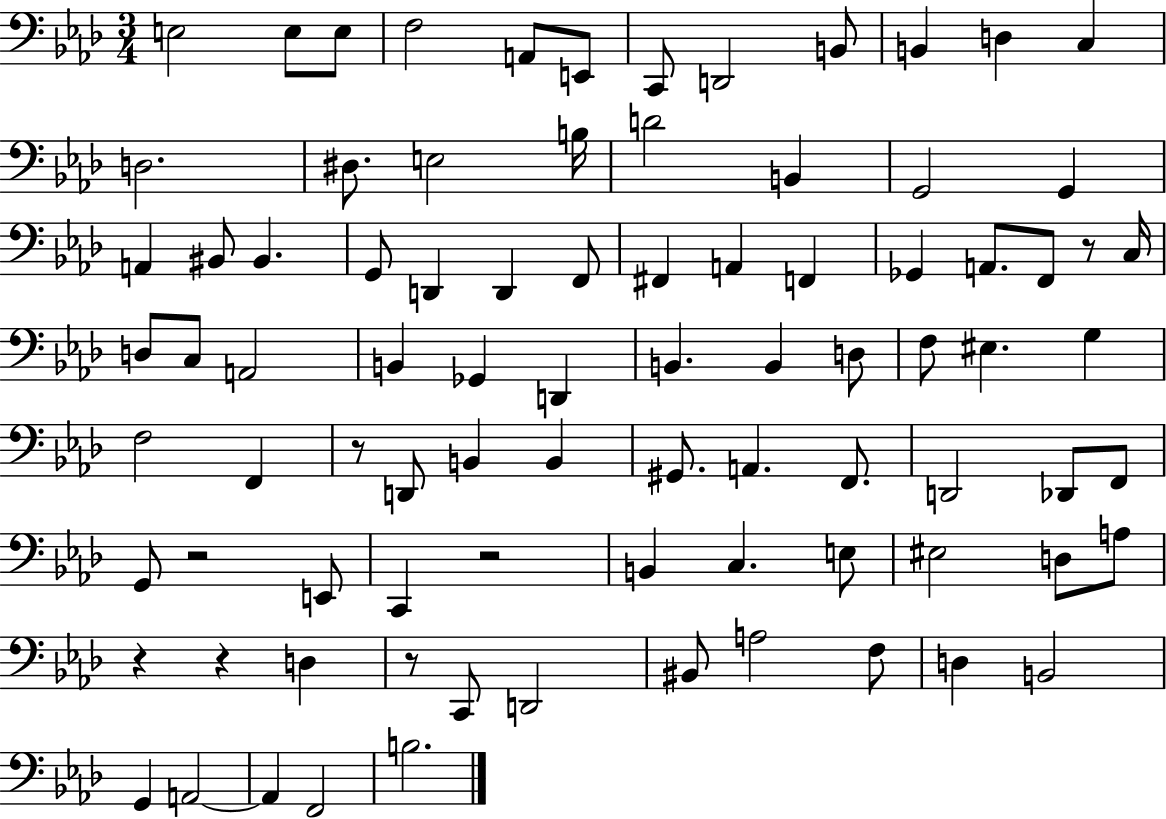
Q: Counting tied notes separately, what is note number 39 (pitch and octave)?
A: Gb2